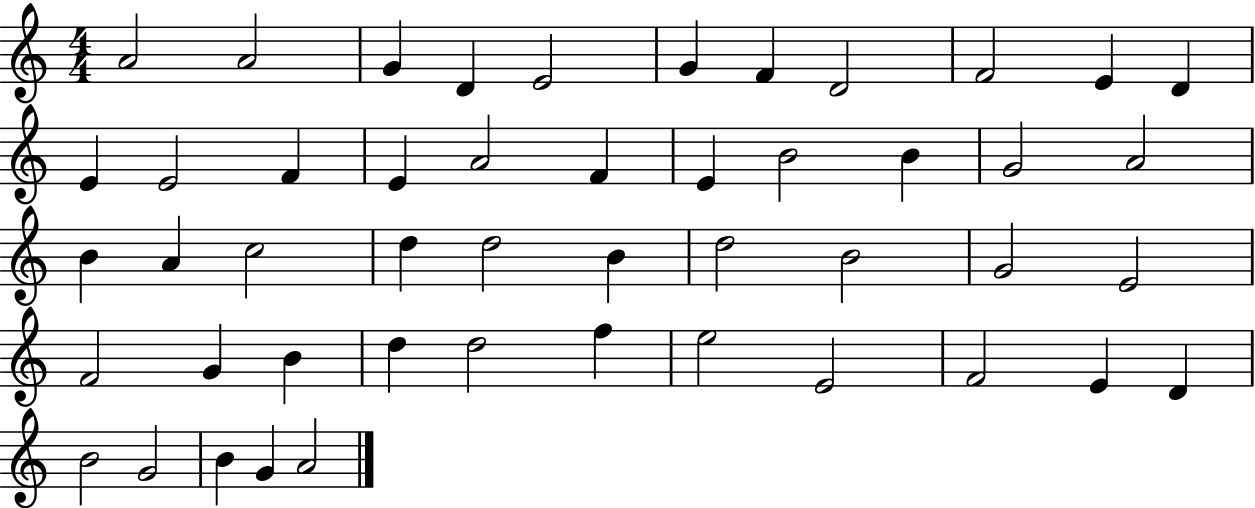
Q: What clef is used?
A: treble